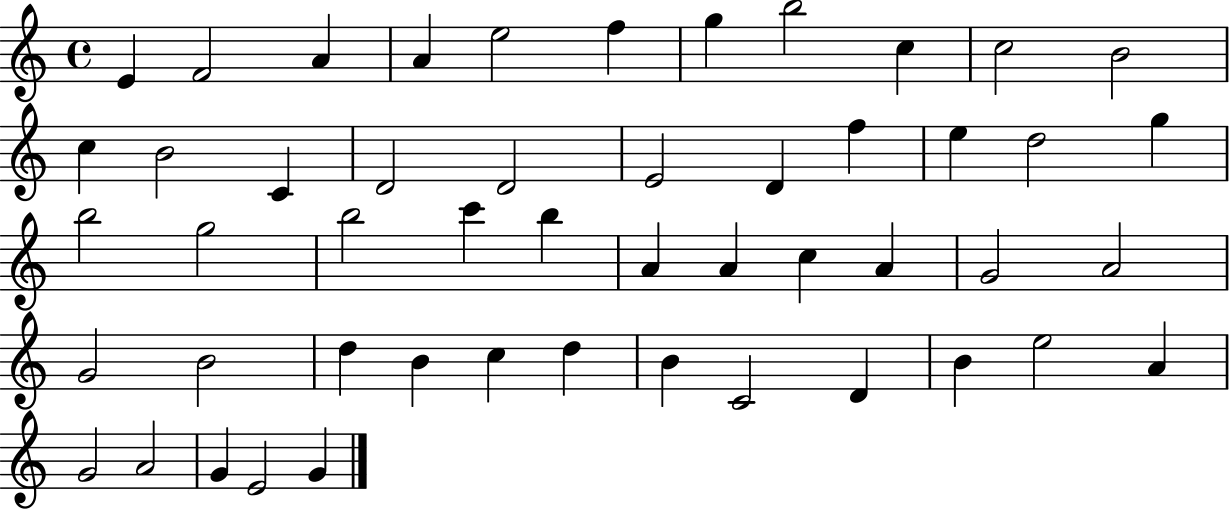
E4/q F4/h A4/q A4/q E5/h F5/q G5/q B5/h C5/q C5/h B4/h C5/q B4/h C4/q D4/h D4/h E4/h D4/q F5/q E5/q D5/h G5/q B5/h G5/h B5/h C6/q B5/q A4/q A4/q C5/q A4/q G4/h A4/h G4/h B4/h D5/q B4/q C5/q D5/q B4/q C4/h D4/q B4/q E5/h A4/q G4/h A4/h G4/q E4/h G4/q